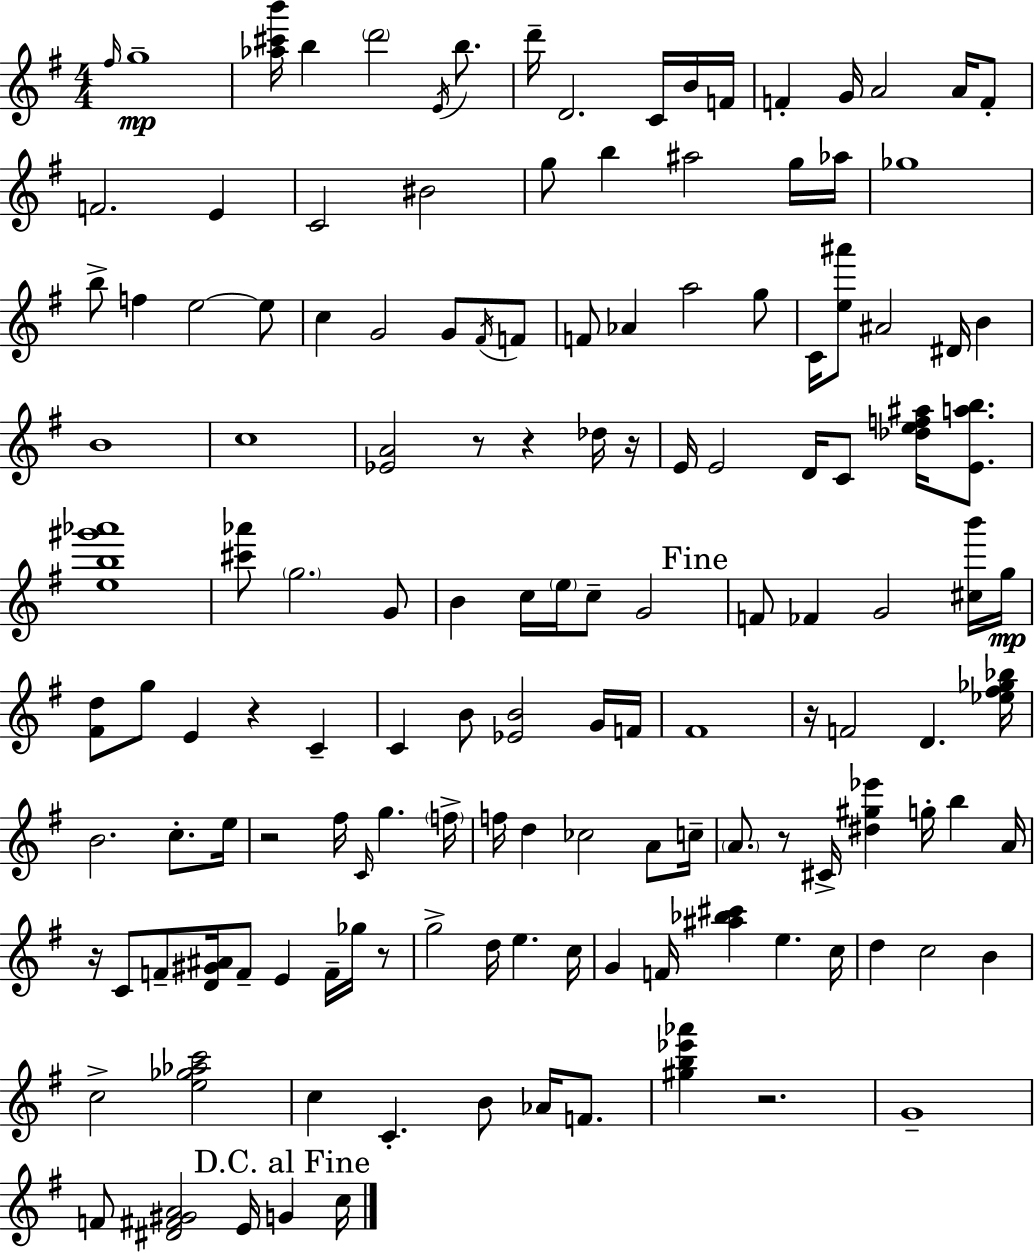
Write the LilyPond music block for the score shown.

{
  \clef treble
  \numericTimeSignature
  \time 4/4
  \key e \minor
  \grace { fis''16 }\mp g''1-- | <aes'' cis''' b'''>16 b''4 \parenthesize d'''2 \acciaccatura { e'16 } b''8. | d'''16-- d'2. c'16 b'16 f'16 | f'4-. g'16 a'2 a'16 f'8-. | \break f'2. e'4 | c'2 bis'2 | g''8 b''4 ais''2 g''16 aes''16 | ges''1 | \break b''8-> f''4 e''2~ e''8 | c''4 g'2 g'8 \acciaccatura { fis'16 } f'8 | f'8 aes'4 a''2 g''8 | c'16 <e'' ais'''>8 ais'2 dis'16 b'4 | \break b'1 | c''1 | <ees' a'>2 r8 r4 des''16 r16 | e'16 e'2 d'16 c'8 <des'' e'' f'' ais''>16 <e' a'' b''>8. | \break <e'' b'' gis''' aes'''>1 | <cis''' aes'''>8 \parenthesize g''2. g'8 | b'4 c''16 \parenthesize e''16 c''8-- g'2 | \once \override Score.RehearsalMark.break-visibility = #begin-of-line-invisible \once \override Score.RehearsalMark.self-alignment-X = #RIGHT \mark "Fine" f'8 fes'4 g'2 <cis'' b'''>16 g''16\mp | \break <fis' d''>8 g''8 e'4 r4 c'4-- | c'4 b'8 <ees' b'>2 g'16 f'16 | fis'1 | r16 f'2 d'4. <ees'' fis'' ges'' bes''>16 | \break b'2. c''8.-. e''16 | r2 fis''16 \grace { c'16 } g''4. \parenthesize f''16-> | f''16 d''4 ces''2 a'8 c''16-- | \parenthesize a'8. r8 cis'16-> <dis'' gis'' ees'''>4 g''16-. b''4 a'16 | \break r16 c'8 f'8-- <d' gis' ais'>16 f'8-- e'4 f'16-- ges''16 r8 | g''2-> d''16 e''4. c''16 | g'4 f'16 <ais'' bes'' cis'''>4 e''4. c''16 | d''4 c''2 b'4 | \break c''2-> <e'' ges'' aes'' c'''>2 | c''4 c'4.-. b'8 aes'16 f'8. | <gis'' b'' ees''' aes'''>4 r2. | g'1-- | \break f'8 <dis' fis' gis' a'>2 e'16 g'4 c''16 | \once \override Score.RehearsalMark.break-visibility = #begin-of-line-invisible \once \override Score.RehearsalMark.self-alignment-X = #RIGHT \mark "D.C. al Fine" \bar "|."
}